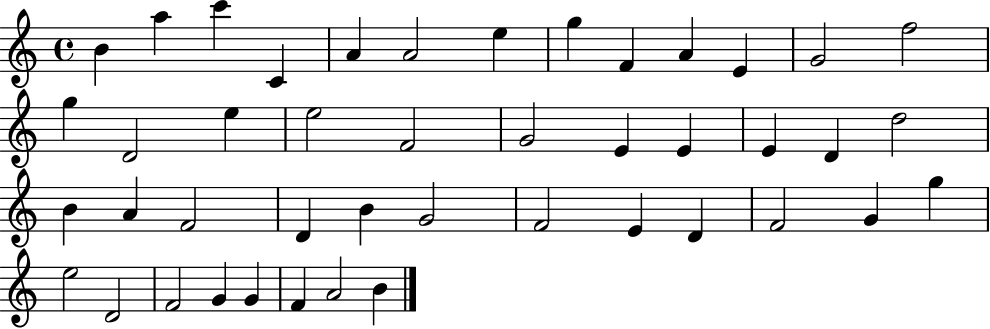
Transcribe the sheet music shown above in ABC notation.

X:1
T:
M:C
L:1/8
K:C
B2 a2 c'2 C2 | A2 A4 e2 | g2 F2 A2 E2 | G4 f4 |
g2 D4 e2 | e4 F4 | G4 E2 E2 | E2 D2 d4 |
B2 A2 F4 | D2 B2 G4 | F4 E2 D2 | F4 G2 g2 |
e4 D4 | F4 G2 G2 | F2 A4 B2 |]